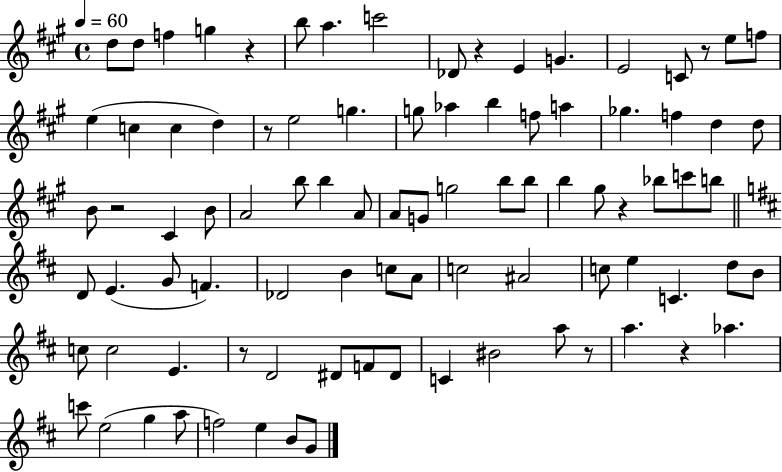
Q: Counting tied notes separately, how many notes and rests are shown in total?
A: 90